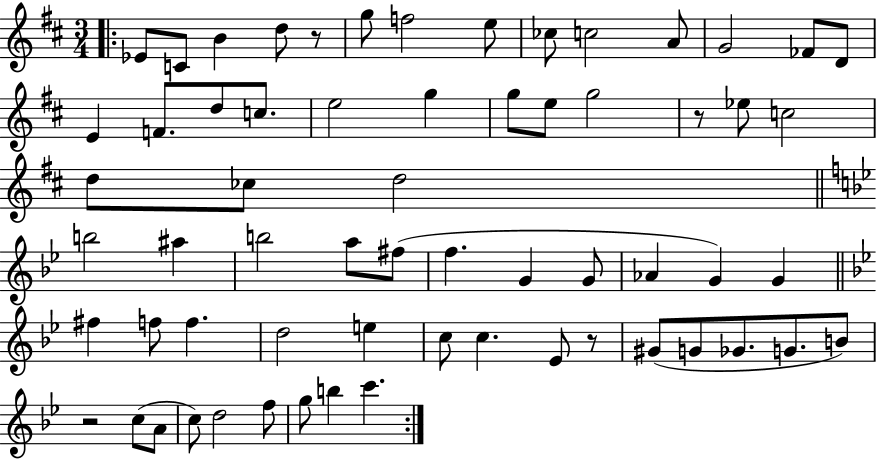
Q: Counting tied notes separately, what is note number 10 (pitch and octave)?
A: A4